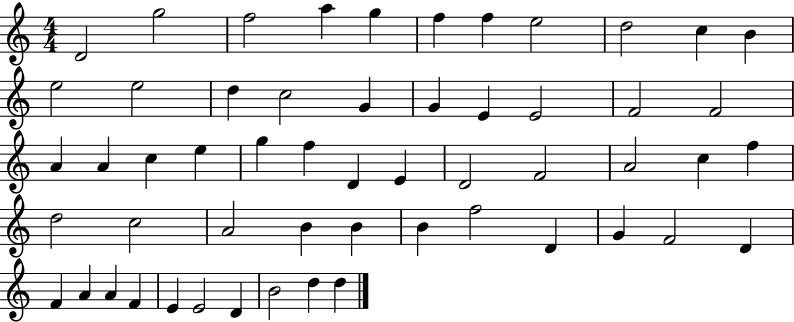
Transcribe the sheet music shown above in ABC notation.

X:1
T:
M:4/4
L:1/8
K:C
D4 g4 | f4 a2 g2 | f2 f2 e4 | d4 c2 B2 |
e4 e4 | d2 c4 G2 | G2 E2 E4 | F4 F4 |
A2 A2 c2 e2 | g2 f2 D2 E2 | D4 F4 | A4 c2 f2 |
d4 c4 | A4 B2 B2 | B2 f4 D2 | G2 F4 D2 |
F2 A2 A2 F2 | E2 E4 D2 | B4 d2 d2 |]